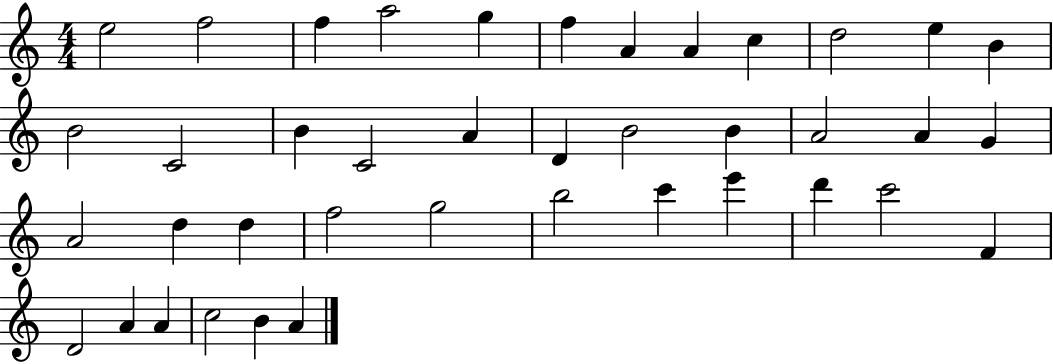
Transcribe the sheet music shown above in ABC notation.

X:1
T:
M:4/4
L:1/8
K:C
e4 f4 | f2 a4 g2 | f2 A2 A2 c2 | d4 e2 B2 |
B4 C4 | B2 C4 A2 | D2 B4 B2 | A4 A2 G2 |
A4 d2 d2 | f4 g4 | b4 c'2 e'2 | d'2 c'4 F2 |
D4 A2 A2 | c4 B2 A2 |]